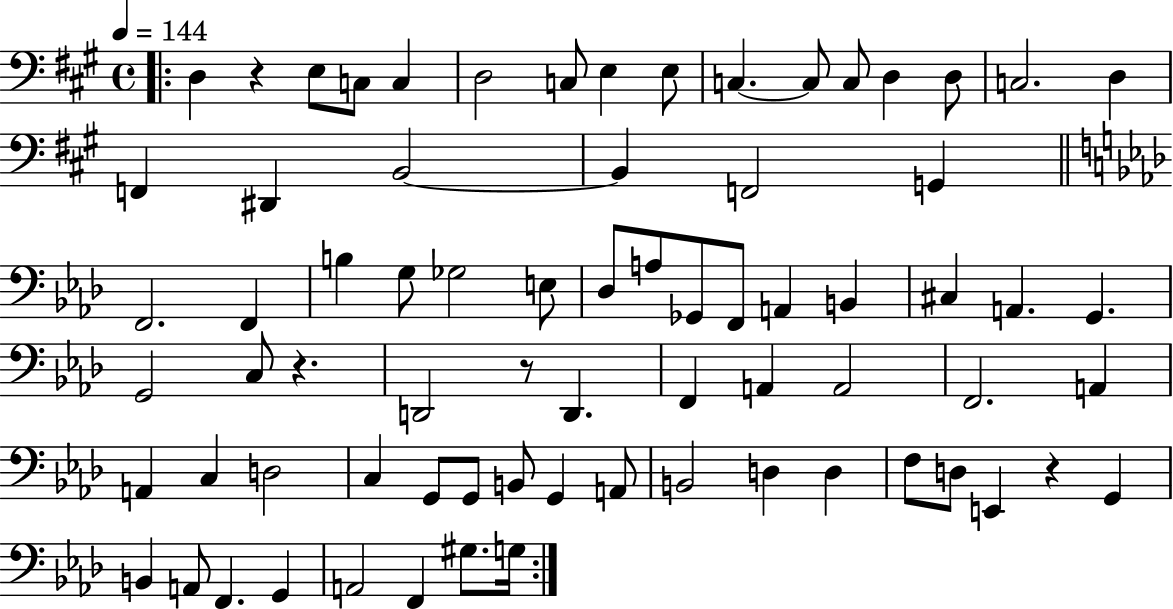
D3/q R/q E3/e C3/e C3/q D3/h C3/e E3/q E3/e C3/q. C3/e C3/e D3/q D3/e C3/h. D3/q F2/q D#2/q B2/h B2/q F2/h G2/q F2/h. F2/q B3/q G3/e Gb3/h E3/e Db3/e A3/e Gb2/e F2/e A2/q B2/q C#3/q A2/q. G2/q. G2/h C3/e R/q. D2/h R/e D2/q. F2/q A2/q A2/h F2/h. A2/q A2/q C3/q D3/h C3/q G2/e G2/e B2/e G2/q A2/e B2/h D3/q D3/q F3/e D3/e E2/q R/q G2/q B2/q A2/e F2/q. G2/q A2/h F2/q G#3/e. G3/s